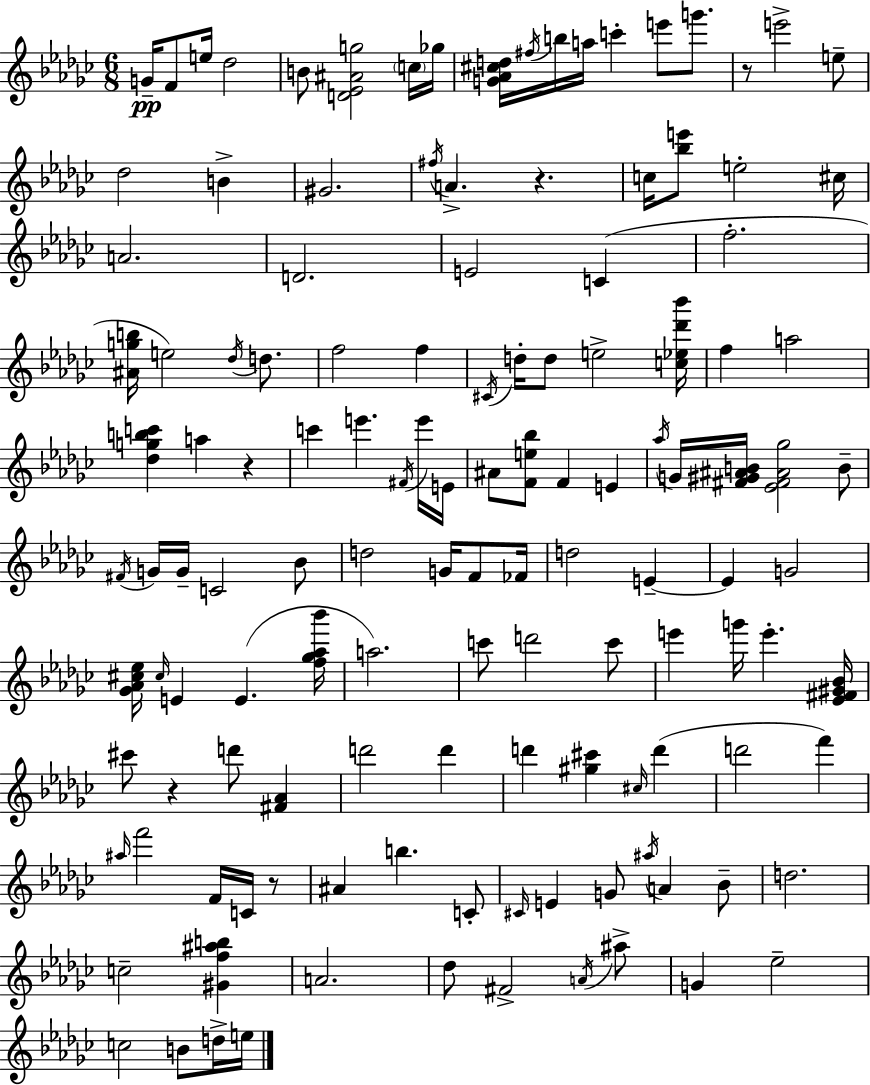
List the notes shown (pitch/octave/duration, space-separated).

G4/s F4/e E5/s Db5/h B4/e [D4,Eb4,A#4,G5]/h C5/s Gb5/s [G4,Ab4,C#5,D5]/s {F#5/s} B5/s A5/s C6/q E6/e G6/e. R/e E6/h E5/e Db5/h B4/q G#4/h. {F#5/s} A4/q. R/q. C5/s [Bb5,E6]/e E5/h C#5/s A4/h. D4/h. E4/h C4/q F5/h. [A#4,G5,B5]/s E5/h {Db5/s} D5/e. F5/h F5/q {C#4/s} D5/s D5/e E5/h [C5,Eb5,Db6,Bb6]/s F5/q A5/h [Db5,G5,B5,C6]/q A5/q R/q C6/q E6/q. {F#4/s} E6/s E4/s A#4/e [F4,E5,Bb5]/e F4/q E4/q {Ab5/s} G4/s [F#4,G#4,A#4,B4]/s [Eb4,F#4,A#4,Gb5]/h B4/e {F#4/s} G4/s G4/s C4/h Bb4/e D5/h G4/s F4/e Fb4/s D5/h E4/q E4/q G4/h [Gb4,Ab4,C#5,Eb5]/s {C#5/s} E4/q E4/q. [F5,Gb5,Ab5,Bb6]/s A5/h. C6/e D6/h C6/e E6/q G6/s E6/q. [Eb4,F#4,G#4,Bb4]/s C#6/e R/q D6/e [F#4,Ab4]/q D6/h D6/q D6/q [G#5,C#6]/q {C#5/s} D6/q D6/h F6/q {A#5/s} F6/h F4/s C4/s R/e A#4/q B5/q. C4/e {C#4/s} E4/q G4/e {A#5/s} A4/q Bb4/e D5/h. C5/h [G#4,F5,A#5,B5]/q A4/h. Db5/e F#4/h {A4/s} A#5/e G4/q Eb5/h C5/h B4/e D5/s E5/s